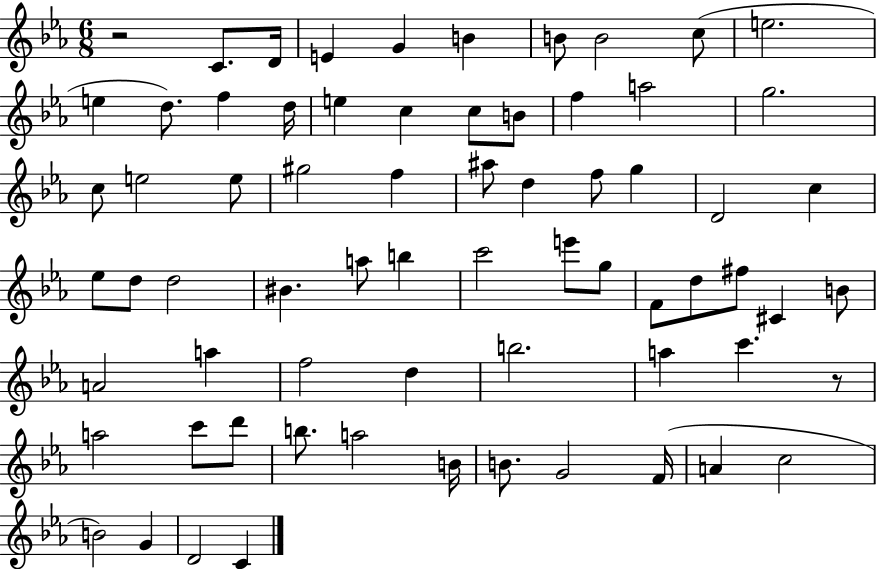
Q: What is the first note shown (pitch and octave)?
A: C4